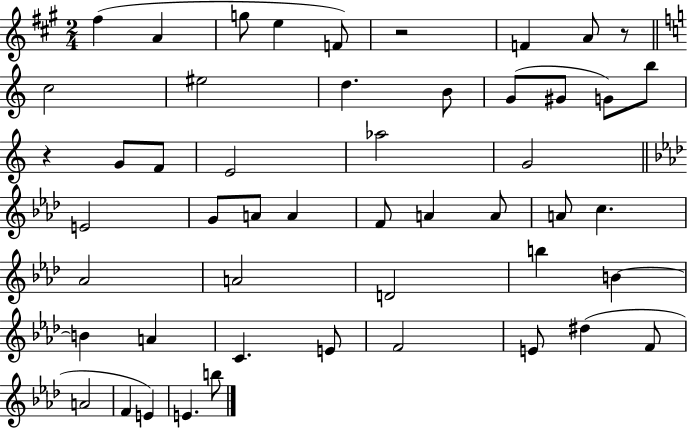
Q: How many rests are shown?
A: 3